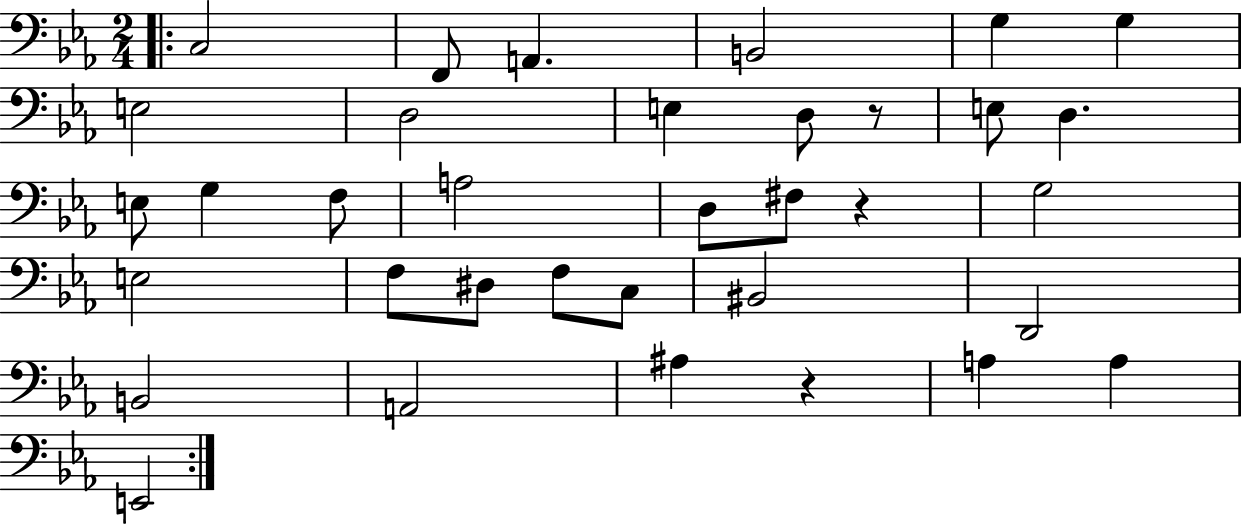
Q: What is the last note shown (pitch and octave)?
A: E2